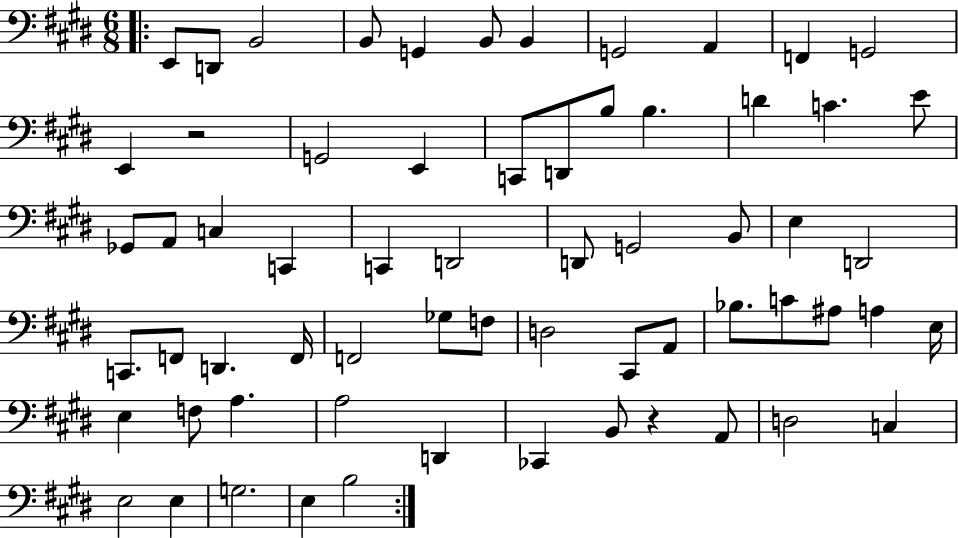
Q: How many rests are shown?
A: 2